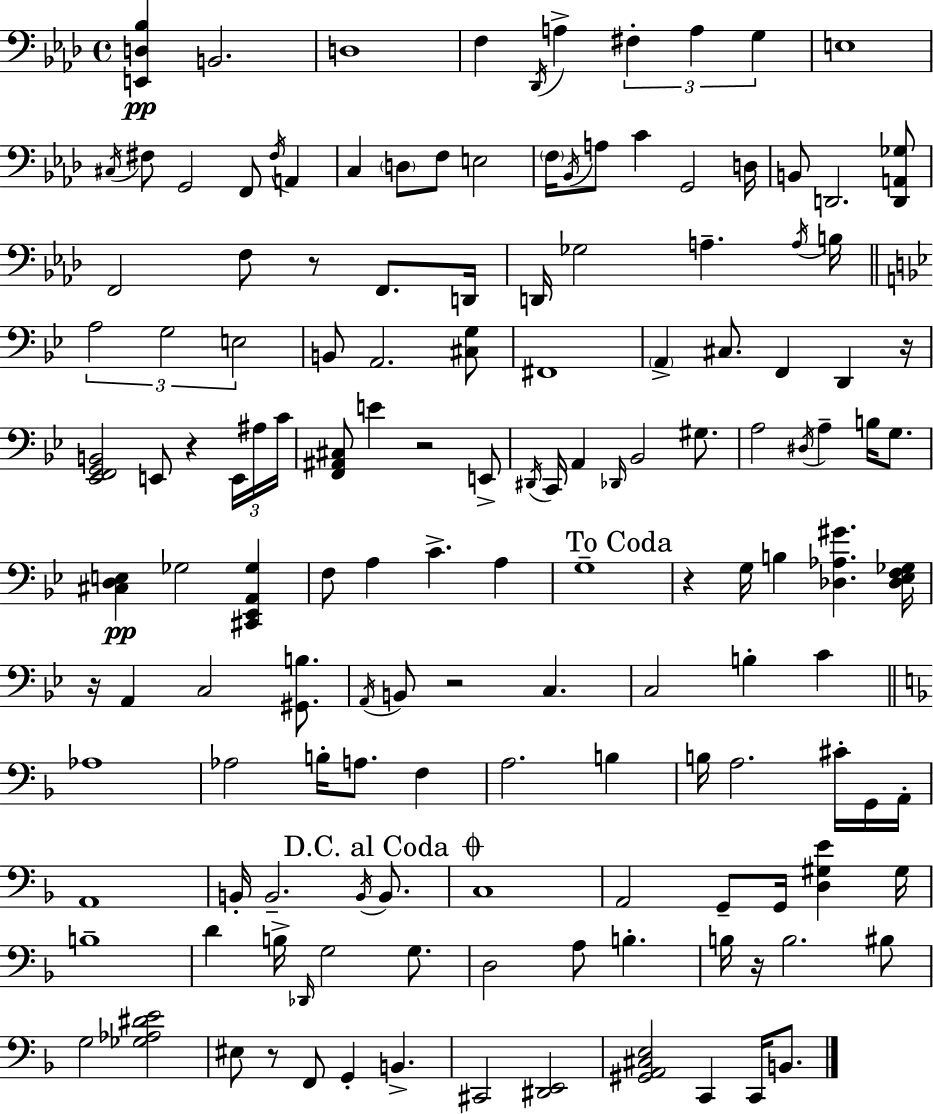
{
  \clef bass
  \time 4/4
  \defaultTimeSignature
  \key f \minor
  <e, d bes>4\pp b,2. | d1 | f4 \acciaccatura { des,16 } a4-> \tuplet 3/2 { fis4-. a4 g4 } | e1 | \break \acciaccatura { cis16 } fis8 g,2 f,8 \acciaccatura { fis16 } a,4 | c4 \parenthesize d8 f8 e2 | \parenthesize f16 \acciaccatura { bes,16 } a8 c'4 g,2 d16 | b,8 d,2. <d, a, ges>8 | \break f,2 f8 r8 f,8. d,16 | d,16 ges2 a4.-- \acciaccatura { a16 } b16 | \bar "||" \break \key bes \major \tuplet 3/2 { a2 g2 e2 } | b,8 a,2. <cis g>8 | fis,1 | \parenthesize a,4-> cis8. f,4 d,4 r16 | \break <ees, f, g, b,>2 e,8 r4 \tuplet 3/2 { e,16 ais16 c'16 } | <f, ais, cis>8 e'4 r2 e,8-> | \acciaccatura { dis,16 } c,16 a,4 \grace { des,16 } bes,2 gis8. | a2 \acciaccatura { dis16 } a4-- b16 g8. | \break <cis d e>4\pp ges2 <cis, ees, a, ges>4 | f8 a4 c'4.-> a4 | g1-- | \once \override Score.RehearsalMark.break-visibility = #begin-of-line-invisible \once \override Score.RehearsalMark.self-alignment-X = #RIGHT \mark "To Coda" r4 g16 b4 <des aes gis'>4. <des ees f ges>16 | \break r16 a,4 c2 <gis, b>8. | \acciaccatura { a,16 } b,8 r2 c4. | c2 b4-. c'4 | \bar "||" \break \key f \major aes1 | aes2 b16-. a8. f4 | a2. b4 | b16 a2. cis'16-. g,16 a,16-. | \break a,1 | b,16-. b,2.-- \acciaccatura { b,16 } b,8. | \once \override Score.RehearsalMark.break-visibility = #begin-of-line-invisible \once \override Score.RehearsalMark.self-alignment-X = #RIGHT \mark "D.C. al Coda" <>^\markup { \musicglyph "scripts.coda" } c1 | a,2 g,8-- g,16 <d gis e'>4 gis16 | \break b1-- | d'4 b16-> \grace { des,16 } g2 g8. | d2 a8 b4.-. | b16 r16 b2. bis8 | \break g2 <ges aes dis' e'>2 | eis8 r8 f,8 g,4-. b,4.-> | cis,2 <dis, e,>2 | <gis, a, cis e>2 c,4 c,16 b,8. | \break \bar "|."
}